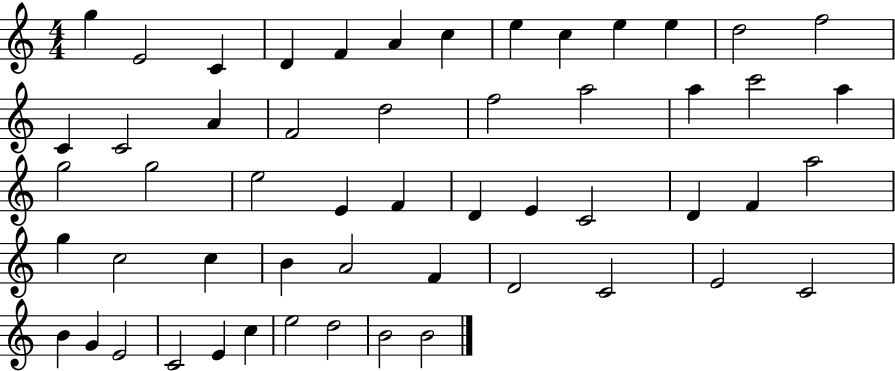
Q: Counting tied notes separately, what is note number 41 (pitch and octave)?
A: D4